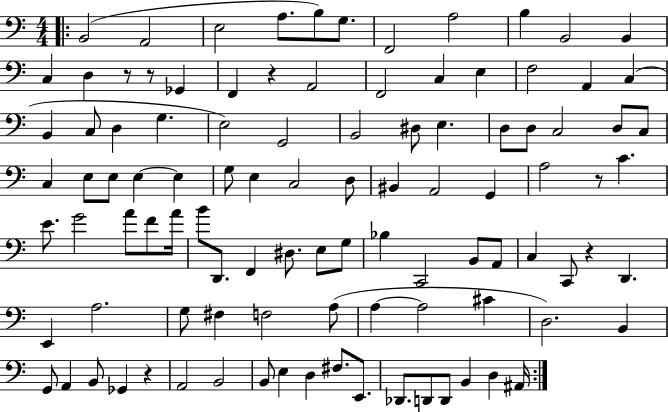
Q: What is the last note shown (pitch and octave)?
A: A#2